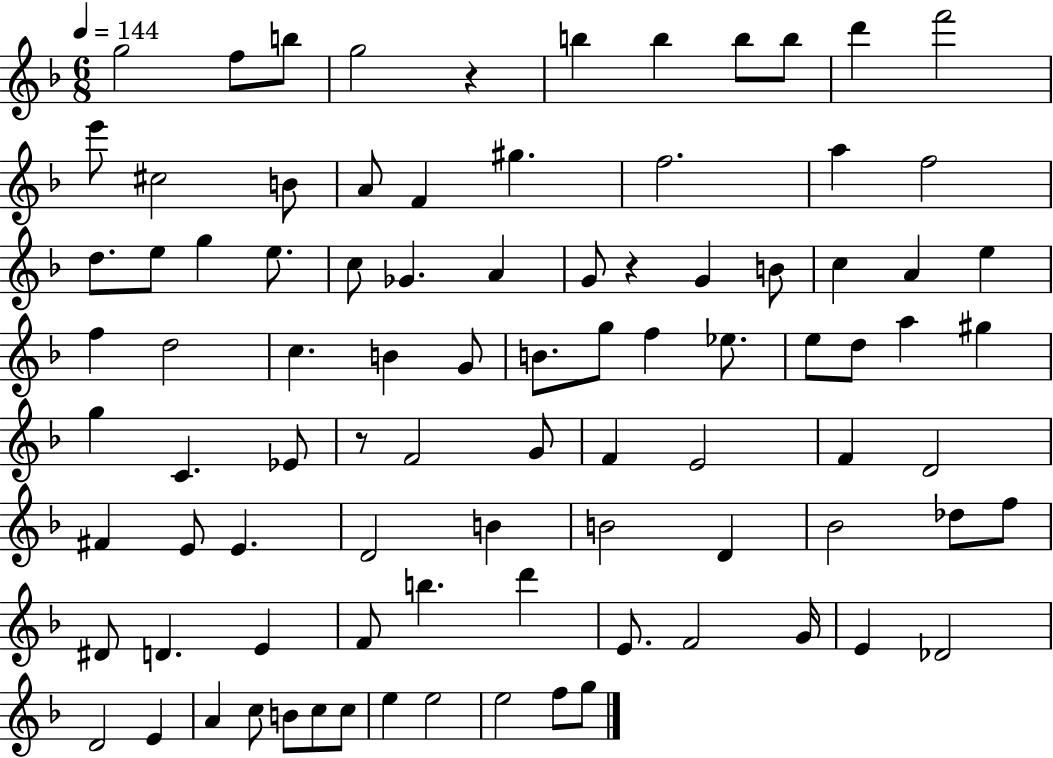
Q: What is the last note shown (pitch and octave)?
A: G5